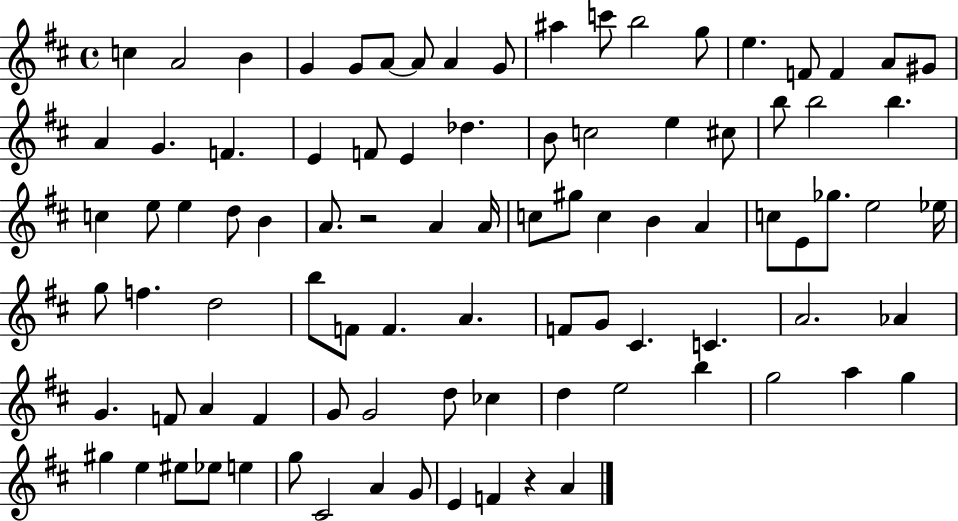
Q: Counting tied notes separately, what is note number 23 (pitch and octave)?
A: F4